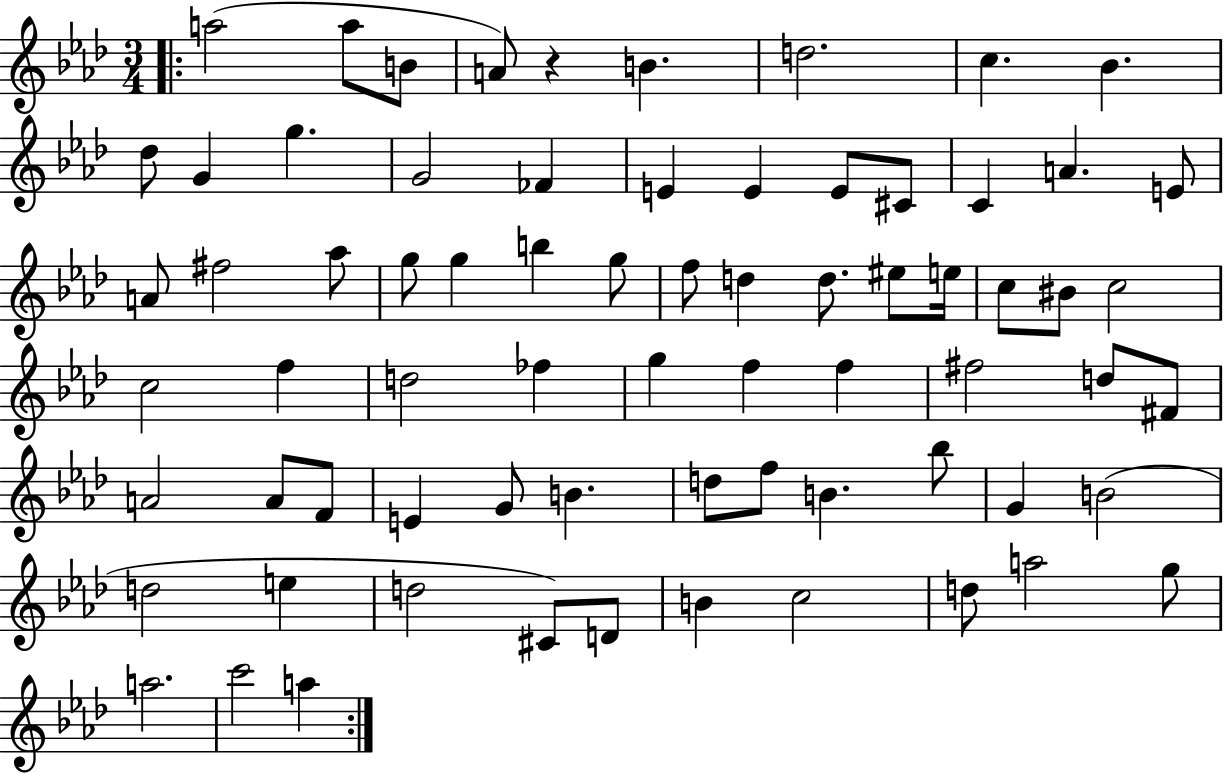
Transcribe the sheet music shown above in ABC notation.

X:1
T:
M:3/4
L:1/8
K:Ab
|: (=a4 =a =B | =A) z2 =B3 | =d6 | c3 B3 |
d G2 g3 | G4 _F2 | =E2 =E2 =E ^C | C2 =A3 =E |
=A ^f4 _a | g g2 =b2 g | f =d2 =d3/2 ^e =e/2 | c ^B c4 |
c4 f2 | =d4 _f2 | g2 f2 f2 | ^f4 =d ^F |
=A4 =A F | =E2 G =B3 | =d f =B3 _b | G2 (=B4 |
=d4 =e2 | =d4 ^C) =D | =B2 c4 | =d =a4 g |
=a6 | c'4 =a2 :|